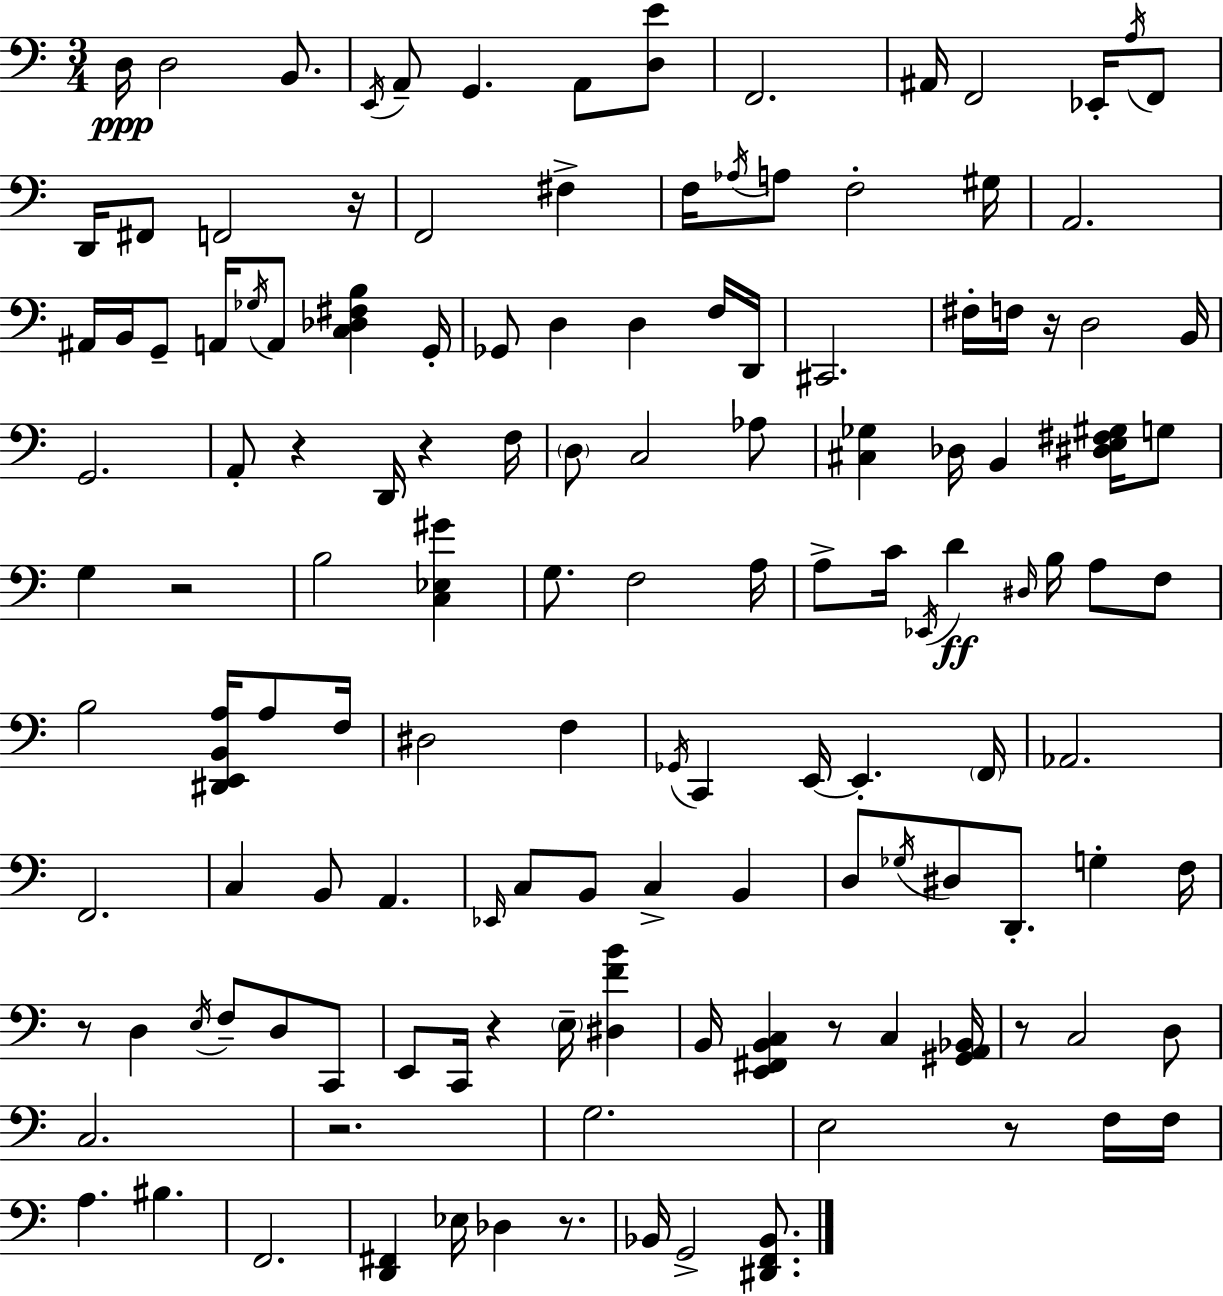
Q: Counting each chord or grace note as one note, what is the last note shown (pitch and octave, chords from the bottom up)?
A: [D#2,F2,Bb2]